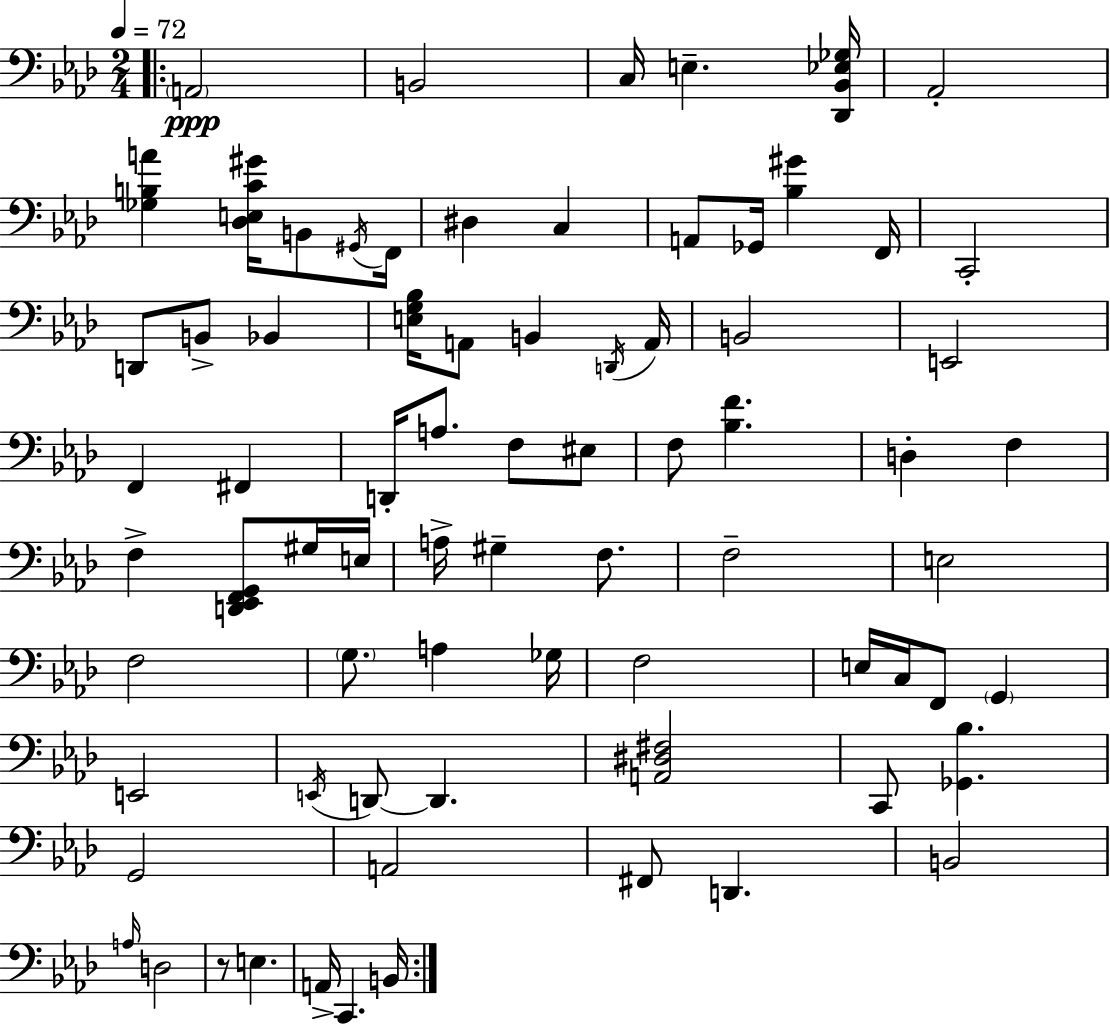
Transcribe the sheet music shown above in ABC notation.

X:1
T:
M:2/4
L:1/8
Q:1/4=72
K:Ab clef=bass
|: !ppp!=A,,4 | =B,,4 | C,/2 !tenuto!=E,3 [D,,B,,_E,_G,]/2 | .A,,4 |
[_G,=B,=A]2 [D,=E,C^G]/2 =B,, {/^G,,/2} F,,/2 | ^D,2 C,2 | =A,, _G,,/2 [B,^G]2 F,,/2 | .C,,4 |
=D,, !accent!=B,, _B,,2 | [=E,G,B,]/2 =A,, =B,,2 {/=D,,/2} =A,,/2 | =B,,4 | =E,,4 |
F,,2 ^F,,2 | .=D,,/2 =A,3/2 F, ^E, | F, [B,F]3 | .=D,2 F,2 |
!accent!F,2 [=D,,E,,F,,G,,] ^G,/2 =E,/2 | !accent!=A,/2 !tenuto!^G,2 F,3/2 | !tenuto!F,4 | =E,4 |
F,4 | G,3/2 =A,2 _G,/2 | F,4 | =E,/2 C,/2 F,, G,,2 |
=E,,4 | {/=E,,/2} =D,,- =D,,3 | [=A,,^D,^F,]4 | C,, [_G,,B,]3 |
G,,4 | =A,,4 | ^F,, =D,,3 | =B,,4 |
{=A,/2} =D,4 | z =E,3 | !accent!=A,,/2 C,,3 =B,,/2 :|